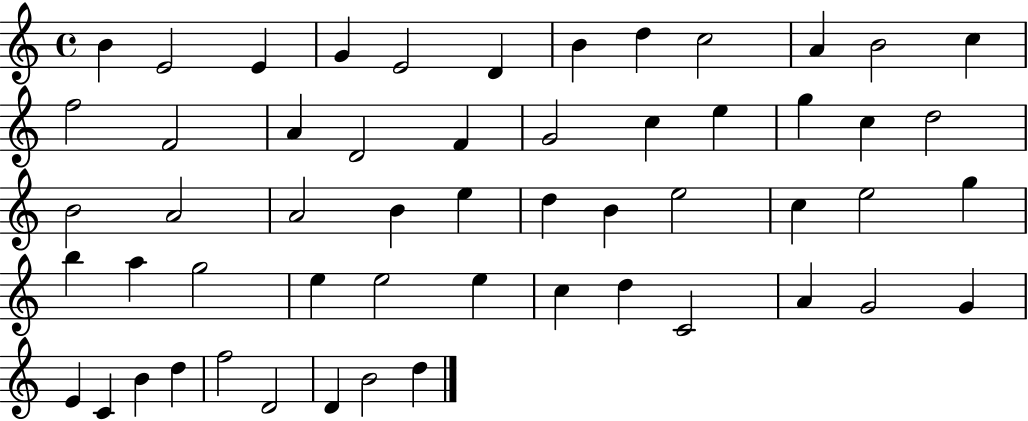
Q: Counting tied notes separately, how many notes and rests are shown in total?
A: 55